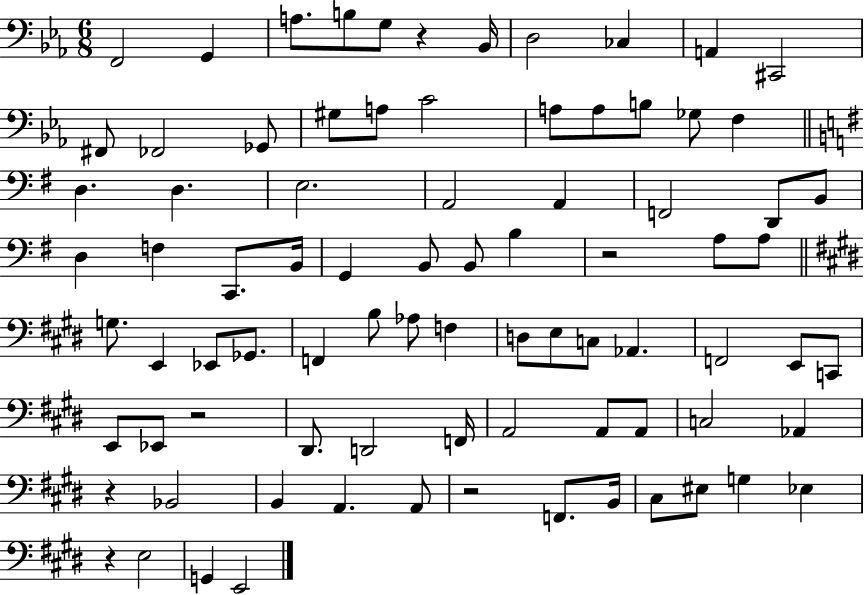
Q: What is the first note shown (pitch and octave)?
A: F2